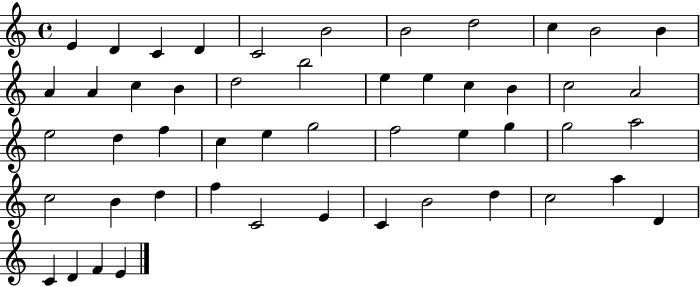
E4/q D4/q C4/q D4/q C4/h B4/h B4/h D5/h C5/q B4/h B4/q A4/q A4/q C5/q B4/q D5/h B5/h E5/q E5/q C5/q B4/q C5/h A4/h E5/h D5/q F5/q C5/q E5/q G5/h F5/h E5/q G5/q G5/h A5/h C5/h B4/q D5/q F5/q C4/h E4/q C4/q B4/h D5/q C5/h A5/q D4/q C4/q D4/q F4/q E4/q